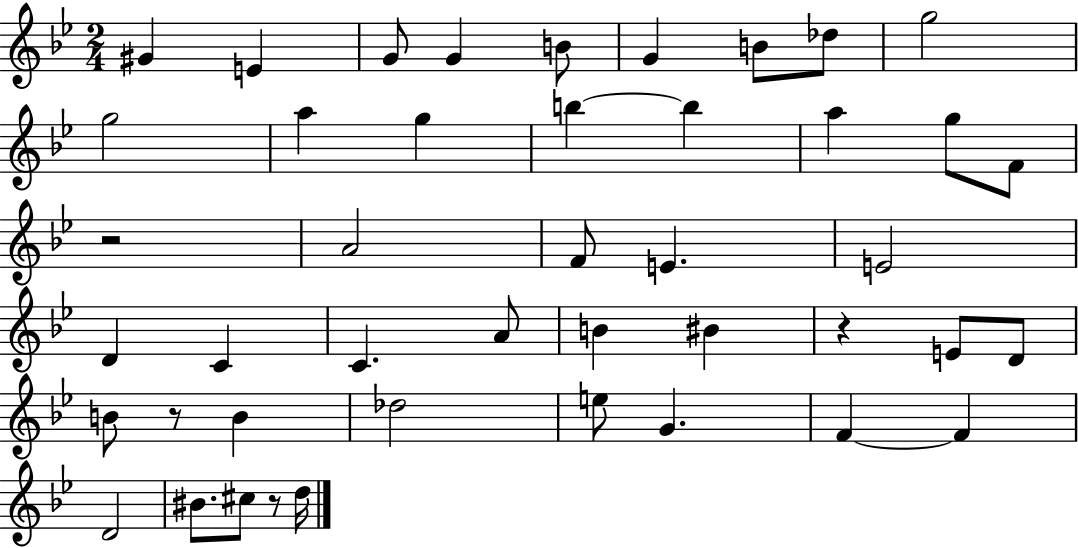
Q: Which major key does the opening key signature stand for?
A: Bb major